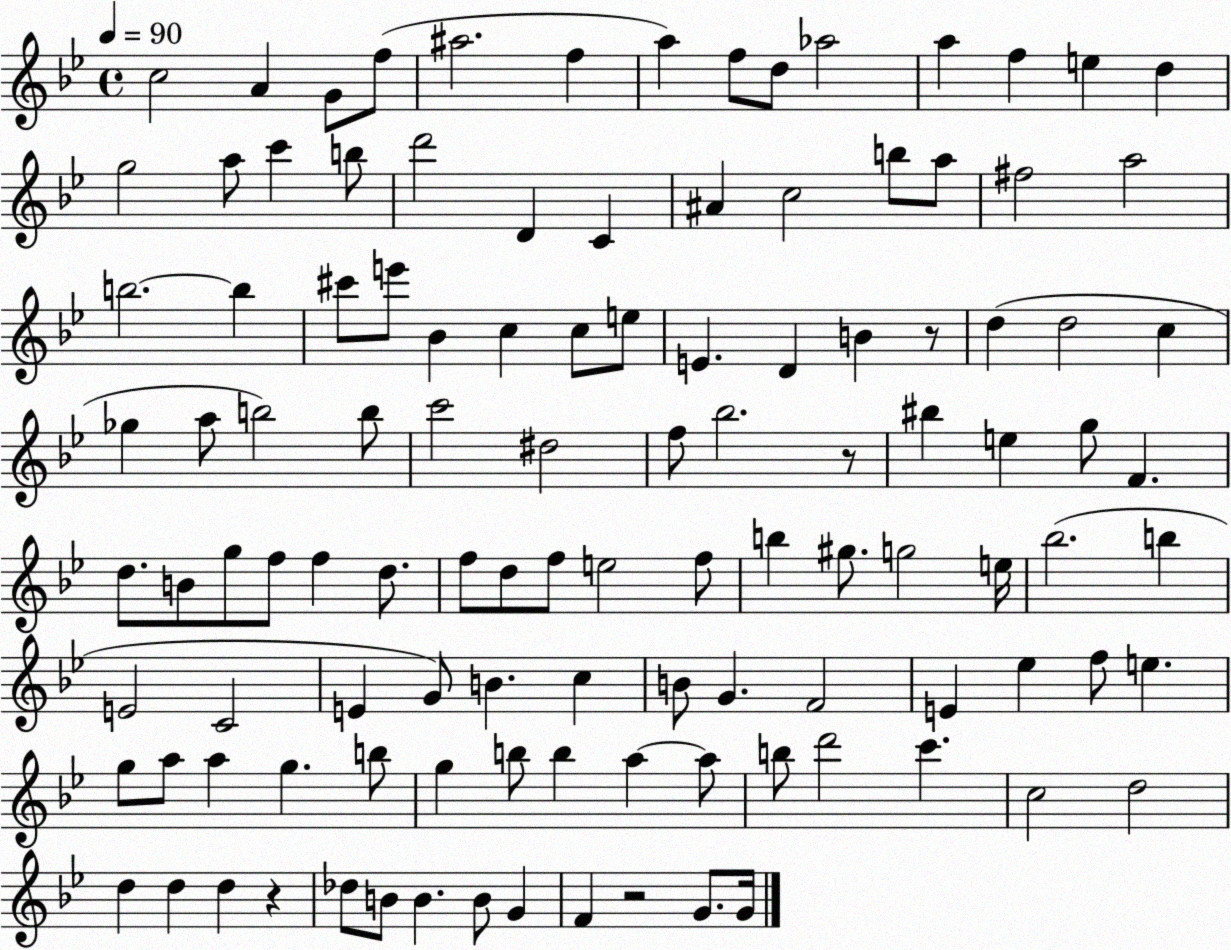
X:1
T:
M:C
L:1/8
Q:1/4=90
K:Bb
c4 A2 G (f | ^a6 f2 | a2) f d _a4 | a2 f2 =e2 d2 |
g4 a c'2 =b | d'4 D2 C2 | ^A2 c4 =b =a | ^f4 a4 |
=b6- =b2 | ^c' =e' B2 =c2 =c =e | =E3 D2 =B2 z | (d2 d4 c2 |
_g2 a =b4) =b | c'4 ^d4 | f b6 z | ^b2 =e2 g F3 |
d3/2 =B g f f2 d3/2 | f d f =e4 f | =b2 ^g3/2 =g4 =e/2 | (b6 =b2 |
=E4 C4 | =E2 G) =B3 c2 | =B G3 F4 | =E2 _e2 f =e3 |
g a a2 g3 =b | g2 =b =b2 a2- a | =b d'4 c'3 | c4 d4 |
d2 d2 d2 z2 | _d =B =B3 =B G2 | F2 z4 G3/2 G/2 |]